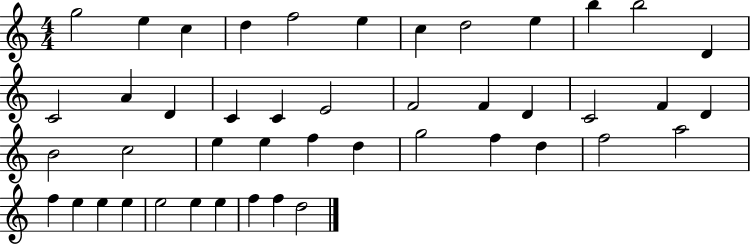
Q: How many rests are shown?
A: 0